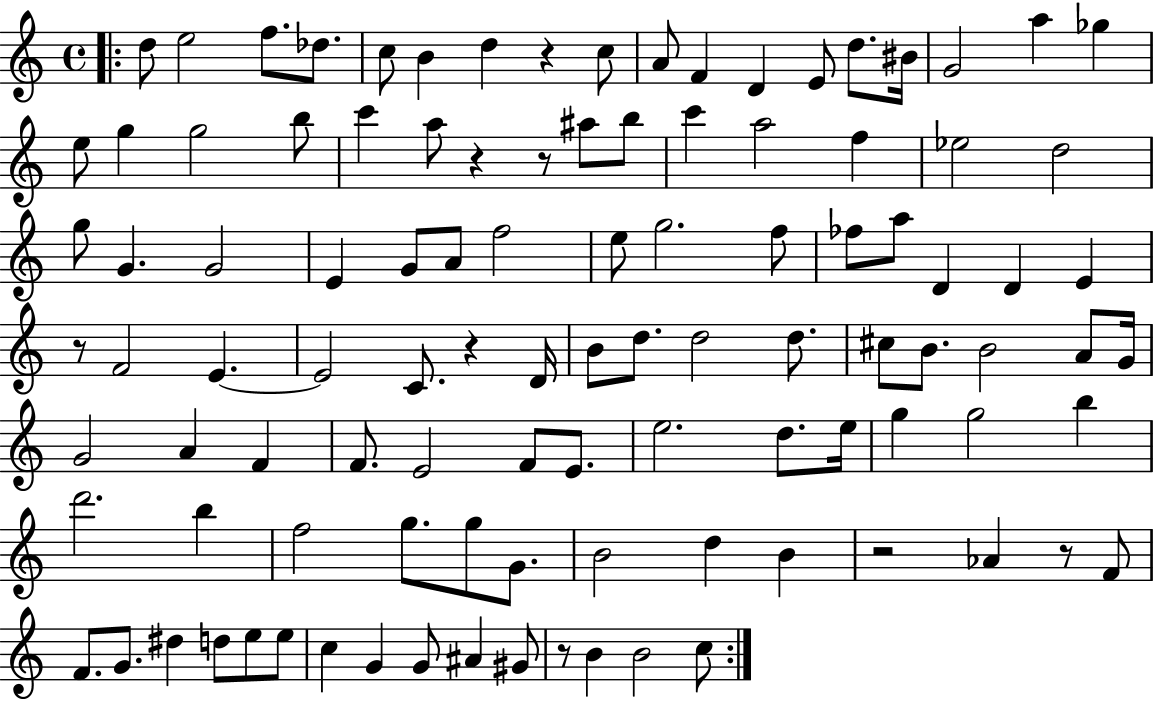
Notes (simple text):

D5/e E5/h F5/e. Db5/e. C5/e B4/q D5/q R/q C5/e A4/e F4/q D4/q E4/e D5/e. B#4/s G4/h A5/q Gb5/q E5/e G5/q G5/h B5/e C6/q A5/e R/q R/e A#5/e B5/e C6/q A5/h F5/q Eb5/h D5/h G5/e G4/q. G4/h E4/q G4/e A4/e F5/h E5/e G5/h. F5/e Fb5/e A5/e D4/q D4/q E4/q R/e F4/h E4/q. E4/h C4/e. R/q D4/s B4/e D5/e. D5/h D5/e. C#5/e B4/e. B4/h A4/e G4/s G4/h A4/q F4/q F4/e. E4/h F4/e E4/e. E5/h. D5/e. E5/s G5/q G5/h B5/q D6/h. B5/q F5/h G5/e. G5/e G4/e. B4/h D5/q B4/q R/h Ab4/q R/e F4/e F4/e. G4/e. D#5/q D5/e E5/e E5/e C5/q G4/q G4/e A#4/q G#4/e R/e B4/q B4/h C5/e